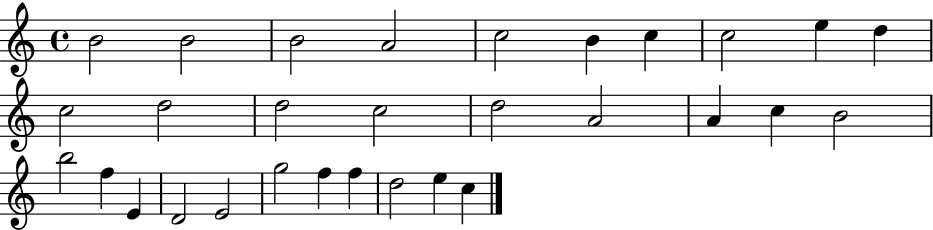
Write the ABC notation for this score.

X:1
T:
M:C
L:1/8
K:C
B4 B4 | B4 A4 | c4 B2 c2 | c4 e2 d2 |
c4 d4 | d4 c4 | d4 A4 | A2 c2 B4 |
b4 f2 E2 | D4 E4 | g4 f2 f2 | d4 e2 c2 |]